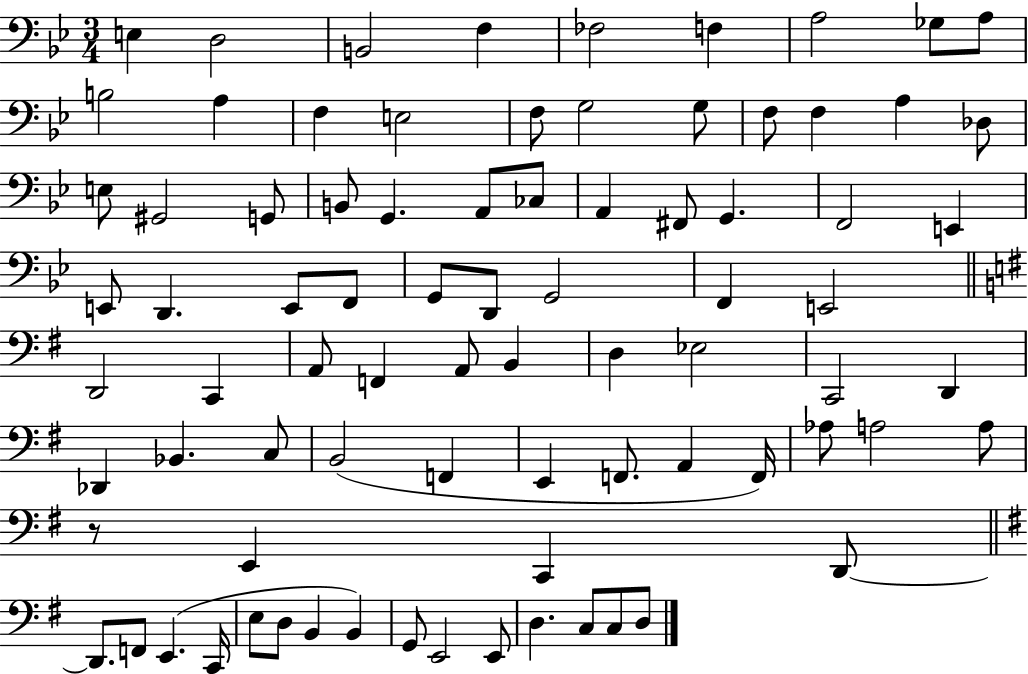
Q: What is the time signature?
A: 3/4